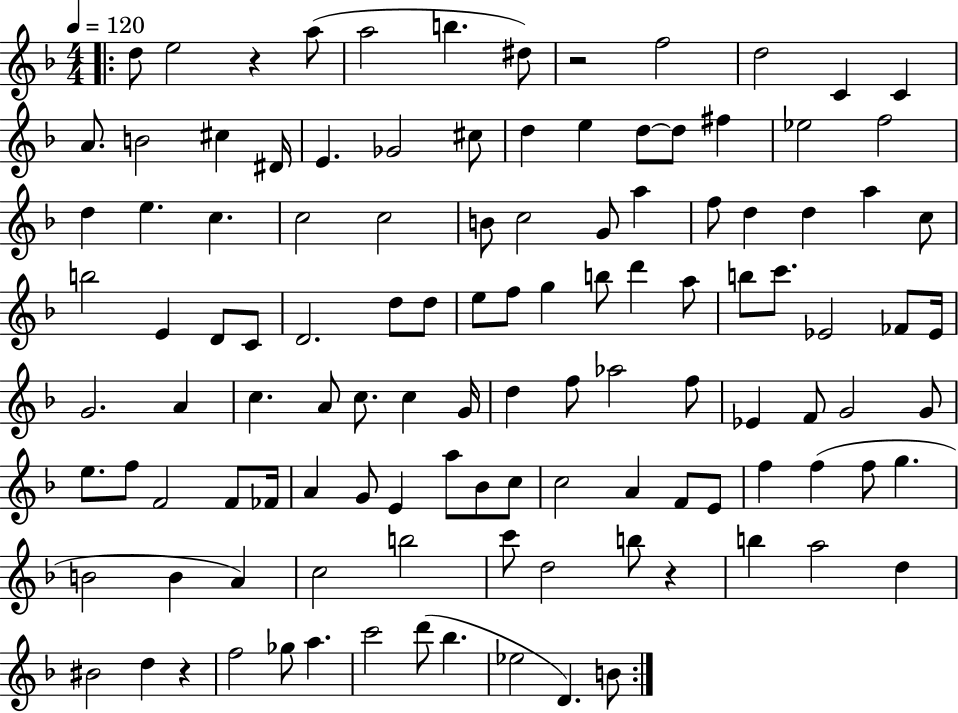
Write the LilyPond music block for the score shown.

{
  \clef treble
  \numericTimeSignature
  \time 4/4
  \key f \major
  \tempo 4 = 120
  \repeat volta 2 { \bar ".|:" d''8 e''2 r4 a''8( | a''2 b''4. dis''8) | r2 f''2 | d''2 c'4 c'4 | \break a'8. b'2 cis''4 dis'16 | e'4. ges'2 cis''8 | d''4 e''4 d''8~ d''8 fis''4 | ees''2 f''2 | \break d''4 e''4. c''4. | c''2 c''2 | b'8 c''2 g'8 a''4 | f''8 d''4 d''4 a''4 c''8 | \break b''2 e'4 d'8 c'8 | d'2. d''8 d''8 | e''8 f''8 g''4 b''8 d'''4 a''8 | b''8 c'''8. ees'2 fes'8 ees'16 | \break g'2. a'4 | c''4. a'8 c''8. c''4 g'16 | d''4 f''8 aes''2 f''8 | ees'4 f'8 g'2 g'8 | \break e''8. f''8 f'2 f'8 fes'16 | a'4 g'8 e'4 a''8 bes'8 c''8 | c''2 a'4 f'8 e'8 | f''4 f''4( f''8 g''4. | \break b'2 b'4 a'4) | c''2 b''2 | c'''8 d''2 b''8 r4 | b''4 a''2 d''4 | \break bis'2 d''4 r4 | f''2 ges''8 a''4. | c'''2 d'''8( bes''4. | ees''2 d'4.) b'8 | \break }
}